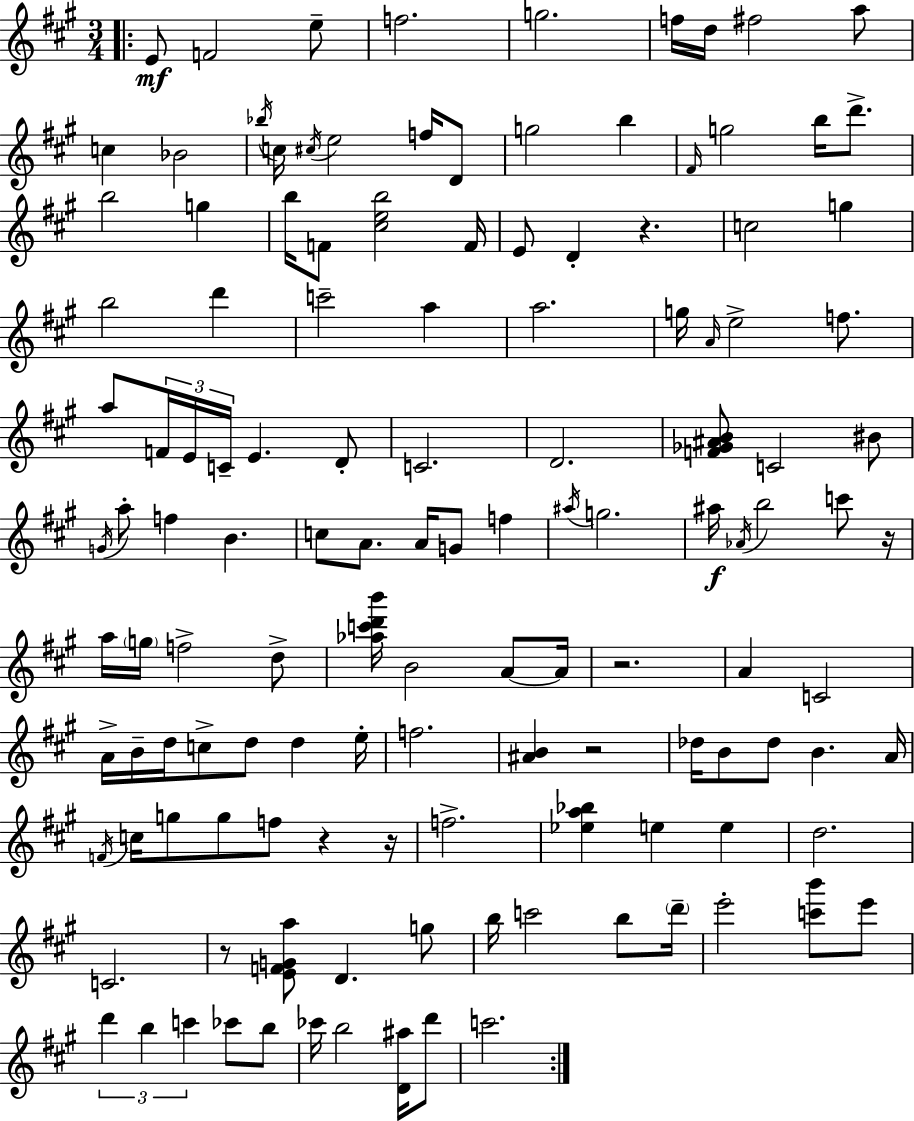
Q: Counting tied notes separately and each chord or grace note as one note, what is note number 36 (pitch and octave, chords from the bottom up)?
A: C6